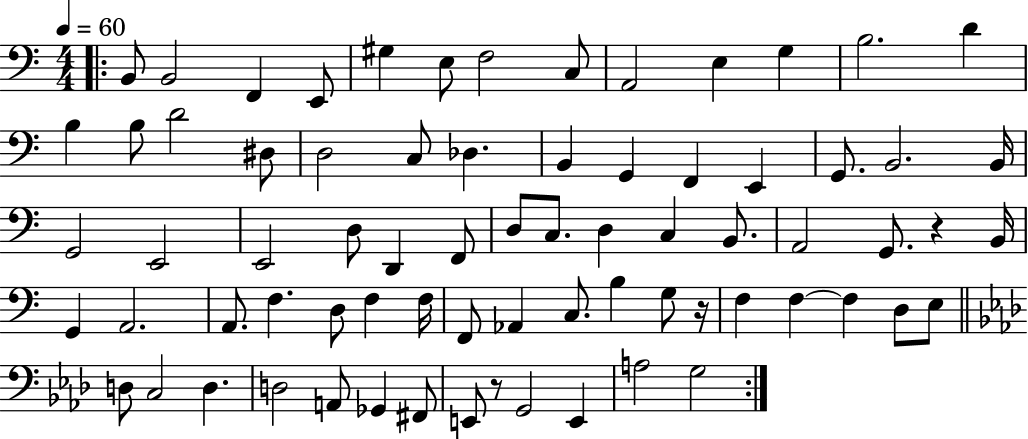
{
  \clef bass
  \numericTimeSignature
  \time 4/4
  \key c \major
  \tempo 4 = 60
  \repeat volta 2 { \bar ".|:" b,8 b,2 f,4 e,8 | gis4 e8 f2 c8 | a,2 e4 g4 | b2. d'4 | \break b4 b8 d'2 dis8 | d2 c8 des4. | b,4 g,4 f,4 e,4 | g,8. b,2. b,16 | \break g,2 e,2 | e,2 d8 d,4 f,8 | d8 c8. d4 c4 b,8. | a,2 g,8. r4 b,16 | \break g,4 a,2. | a,8. f4. d8 f4 f16 | f,8 aes,4 c8. b4 g8 r16 | f4 f4~ f4 d8 e8 | \break \bar "||" \break \key aes \major d8 c2 d4. | d2 a,8 ges,4 fis,8 | e,8 r8 g,2 e,4 | a2 g2 | \break }
}